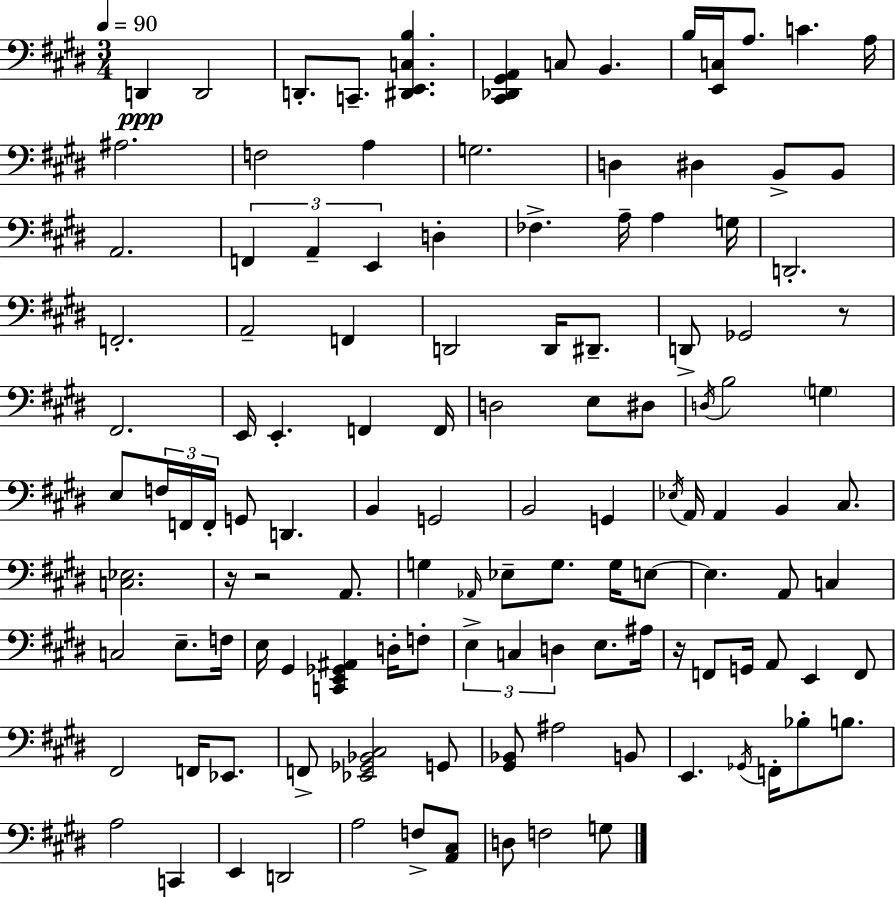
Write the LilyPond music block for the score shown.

{
  \clef bass
  \numericTimeSignature
  \time 3/4
  \key e \major
  \tempo 4 = 90
  d,4\ppp d,2 | d,8.-. c,8.-- <dis, e, c b>4. | <cis, des, gis, a,>4 c8 b,4. | b16 <e, c>16 a8. c'4. a16 | \break ais2. | f2 a4 | g2. | d4 dis4 b,8-> b,8 | \break a,2. | \tuplet 3/2 { f,4 a,4-- e,4 } d4-. | fes4.-> a16-- a4 g16 | d,2.-. | \break f,2.-. | a,2-- f,4 | d,2 d,16 dis,8.-- | d,8-> ges,2 r8 | \break fis,2. | e,16 e,4.-. f,4 f,16 | d2 e8 dis8 | \acciaccatura { d16 } b2 \parenthesize g4 | \break e8 \tuplet 3/2 { f16 f,16 f,16-. } g,8 d,4. | b,4 g,2 | b,2 g,4 | \acciaccatura { ees16 } a,16 a,4 b,4 cis8. | \break <c ees>2. | r16 r2 a,8. | g4 \grace { aes,16 } ees8-- g8. g16 e8~ | e4. a,8 c4 | \break c2 e8.-- f16 | e16 gis,4 <c, e, ges, ais,>4 d16-. f8-. | \tuplet 3/2 { e4-> c4 d4 } e8. ais16 | r16 f,8 g,16 a,8 e,4 f,8 | \break fis,2 f,16 ees,8. | f,8-> <ees, ges, bes, cis>2 g,8 | <gis, bes,>8 ais2 b,8 | e,4. \acciaccatura { ges,16 } f,16-. bes8-. b8. | \break a2 c,4 | e,4 d,2 | a2 f8-> <a, cis>8 | d8 f2 g8 | \break \bar "|."
}